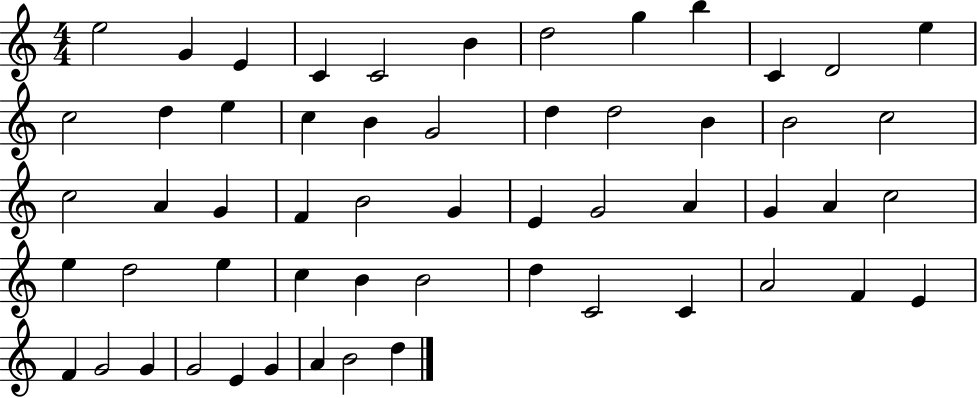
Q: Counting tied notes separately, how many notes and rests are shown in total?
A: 56